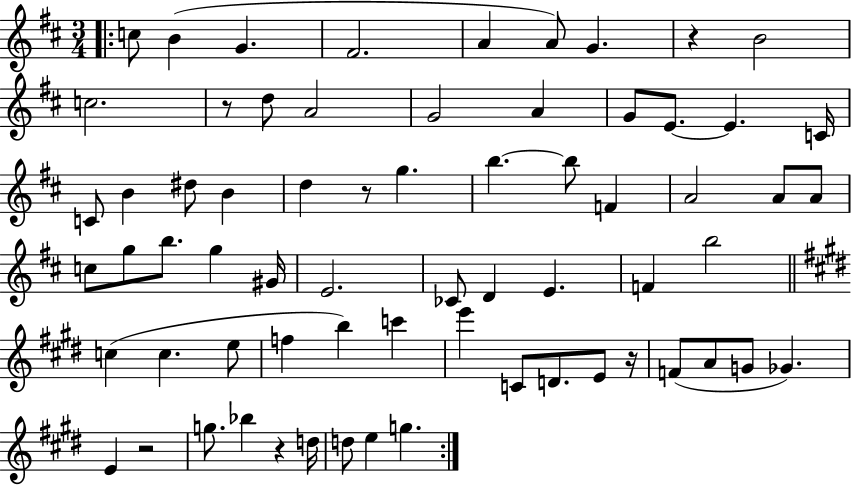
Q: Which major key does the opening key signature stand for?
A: D major